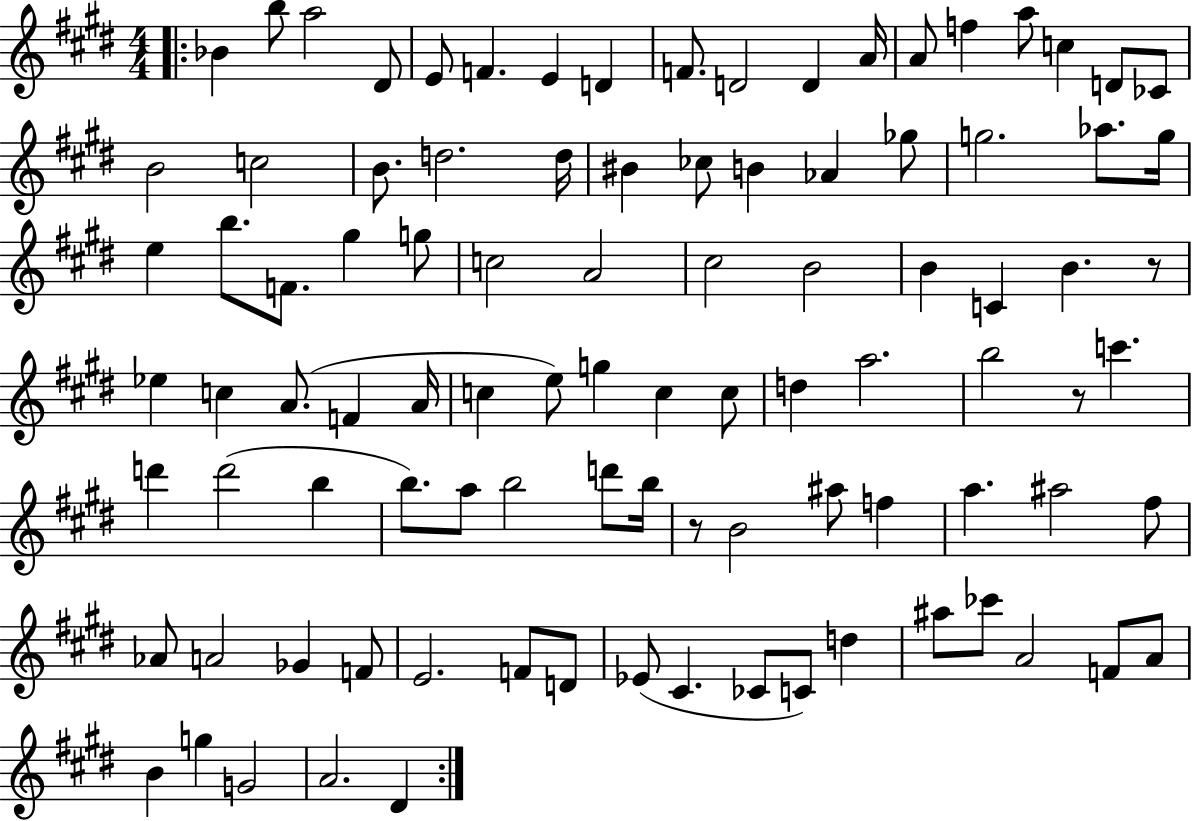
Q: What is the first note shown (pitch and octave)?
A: Bb4